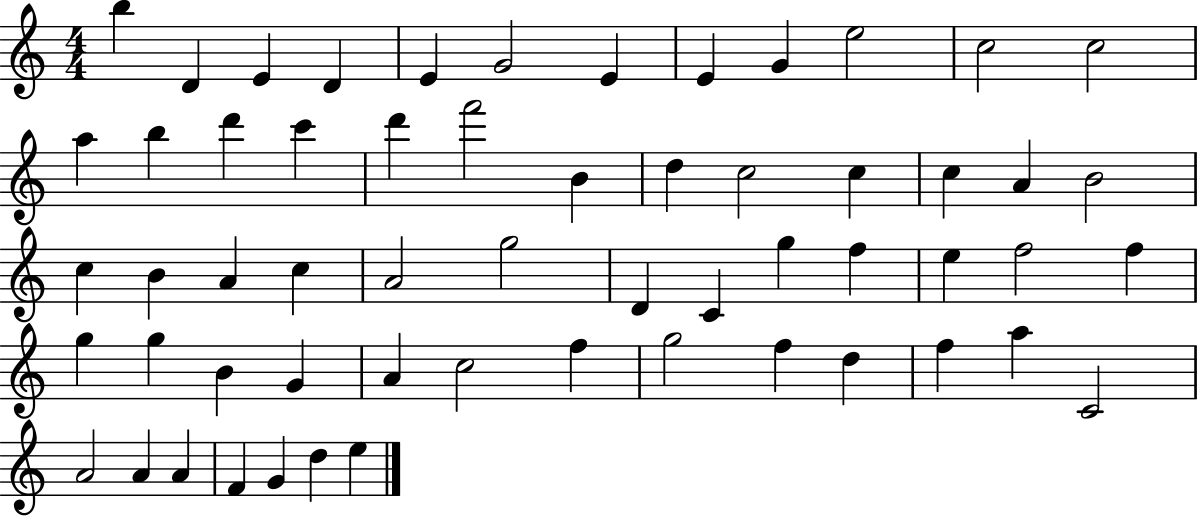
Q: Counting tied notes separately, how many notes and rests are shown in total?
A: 58